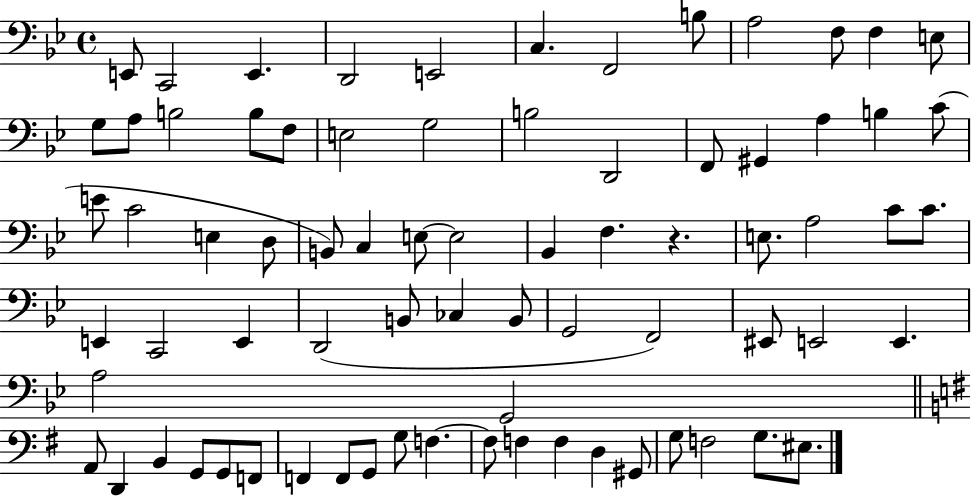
{
  \clef bass
  \time 4/4
  \defaultTimeSignature
  \key bes \major
  e,8 c,2 e,4. | d,2 e,2 | c4. f,2 b8 | a2 f8 f4 e8 | \break g8 a8 b2 b8 f8 | e2 g2 | b2 d,2 | f,8 gis,4 a4 b4 c'8( | \break e'8 c'2 e4 d8 | b,8) c4 e8~ e2 | bes,4 f4. r4. | e8. a2 c'8 c'8. | \break e,4 c,2 e,4 | d,2( b,8 ces4 b,8 | g,2 f,2) | eis,8 e,2 e,4. | \break a2 g,2 | \bar "||" \break \key e \minor a,8 d,4 b,4 g,8 g,8 f,8 | f,4 f,8 g,8 g8 f4.~ | f8 f4 f4 d4 gis,8 | g8 f2 g8. eis8. | \break \bar "|."
}